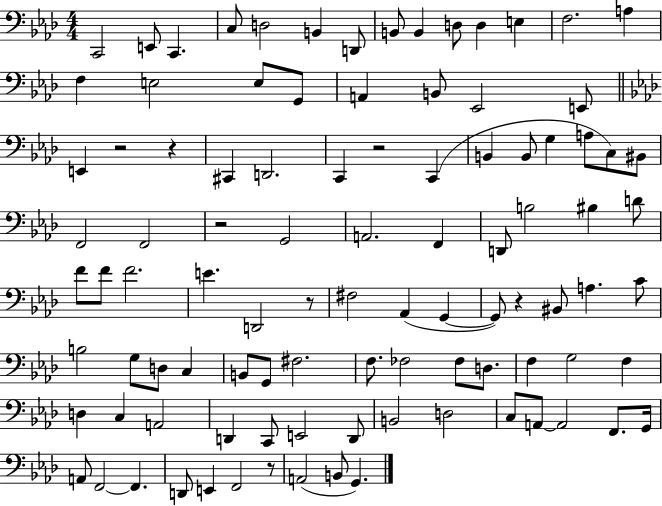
{
  \clef bass
  \numericTimeSignature
  \time 4/4
  \key aes \major
  c,2 e,8 c,4. | c8 d2 b,4 d,8 | b,8 b,4 d8 d4 e4 | f2. a4 | \break f4 e2 e8 g,8 | a,4 b,8 ees,2 e,8 | \bar "||" \break \key aes \major e,4 r2 r4 | cis,4 d,2. | c,4 r2 c,4( | b,4 b,8 g4 a8 c8) bis,8 | \break f,2 f,2 | r2 g,2 | a,2. f,4 | d,8 b2 bis4 d'8 | \break f'8 f'8 f'2. | e'4. d,2 r8 | fis2 aes,4( g,4~ | g,8) r4 bis,8 a4. c'8 | \break b2 g8 d8 c4 | b,8 g,8 fis2. | f8. fes2 fes8 d8. | f4 g2 f4 | \break d4 c4 a,2 | d,4 c,8 e,2 d,8 | b,2 d2 | c8 a,8~ a,2 f,8. g,16 | \break a,8 f,2~ f,4. | d,8 e,4 f,2 r8 | a,2( b,8 g,4.) | \bar "|."
}